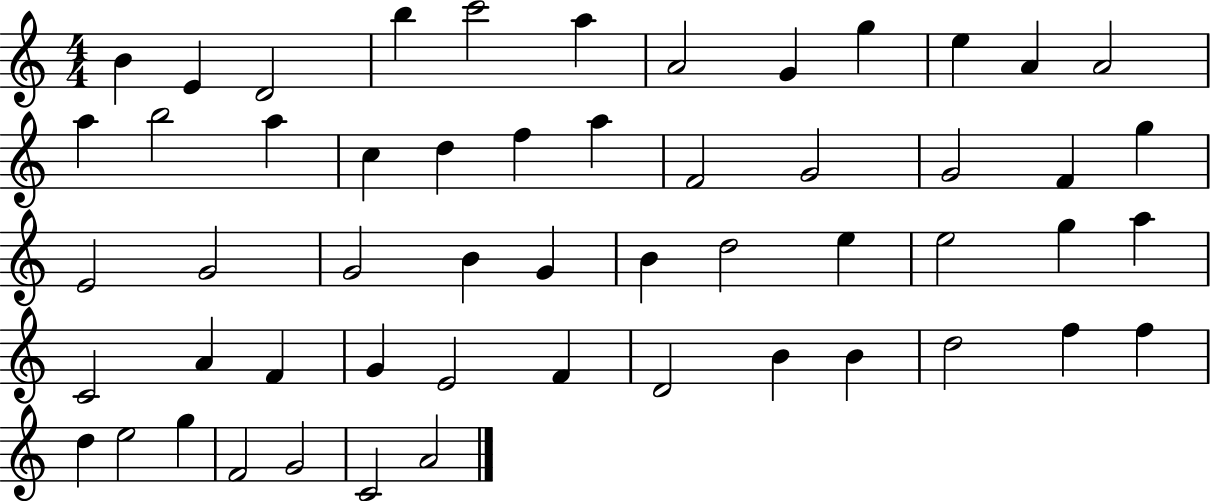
X:1
T:
M:4/4
L:1/8
K:C
B2 E2 D4 | b2 c'4 a2 | A4 G2 g2 | e2 A2 A4 |
a2 b4 a2 | c2 d2 f2 a2 | F4 G4 | G4 F2 g2 |
E4 G4 | G4 B2 G2 | B2 d4 e2 | e4 g2 a2 |
C4 A2 F2 | G2 E4 F2 | D4 B2 B2 | d4 f2 f2 |
d2 e4 g2 | F4 G4 | C4 A4 |]